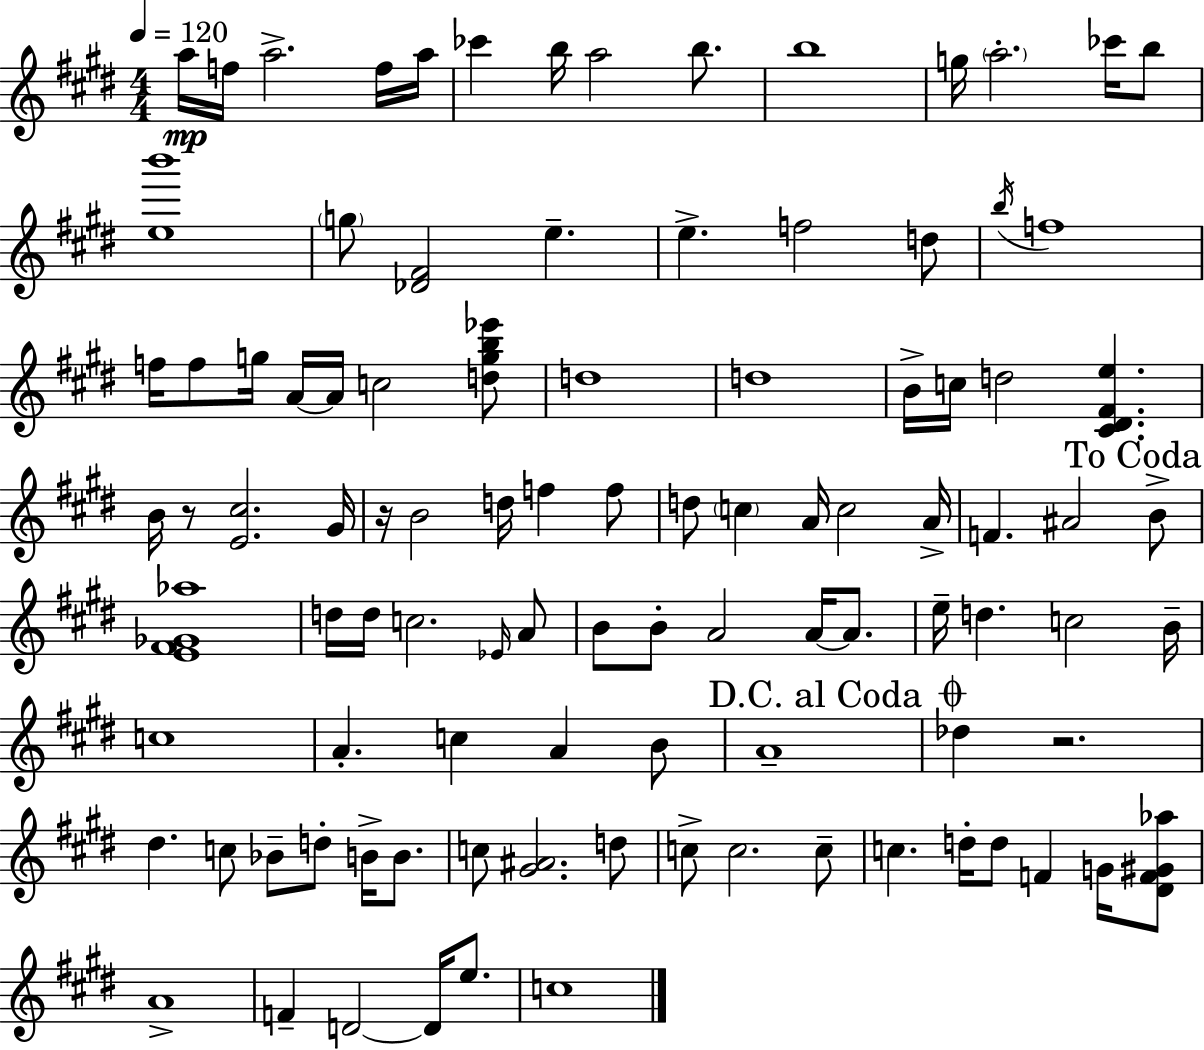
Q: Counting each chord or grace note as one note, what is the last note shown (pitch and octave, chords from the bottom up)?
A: C5